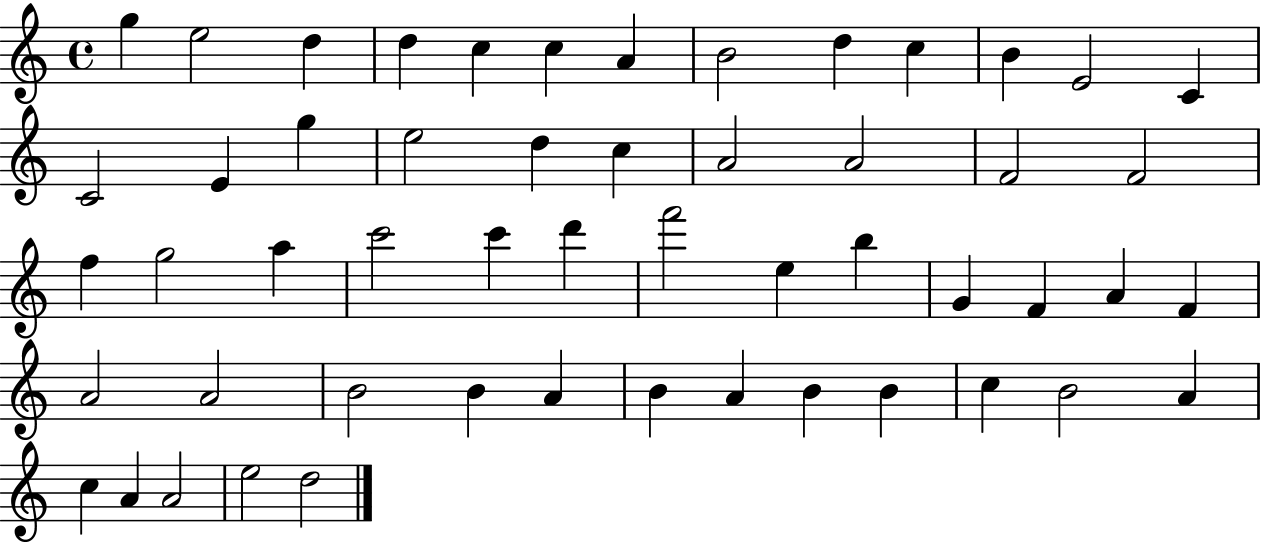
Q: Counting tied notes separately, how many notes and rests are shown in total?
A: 53